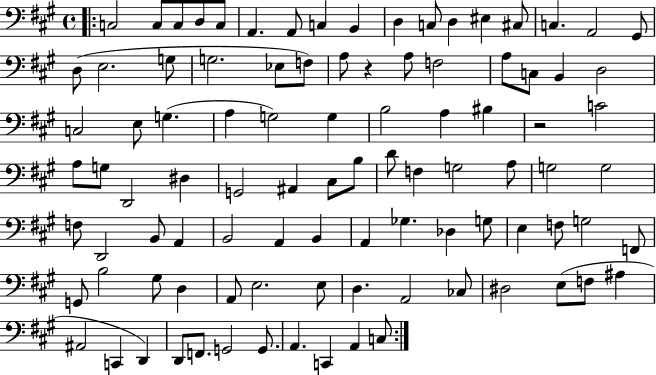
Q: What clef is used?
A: bass